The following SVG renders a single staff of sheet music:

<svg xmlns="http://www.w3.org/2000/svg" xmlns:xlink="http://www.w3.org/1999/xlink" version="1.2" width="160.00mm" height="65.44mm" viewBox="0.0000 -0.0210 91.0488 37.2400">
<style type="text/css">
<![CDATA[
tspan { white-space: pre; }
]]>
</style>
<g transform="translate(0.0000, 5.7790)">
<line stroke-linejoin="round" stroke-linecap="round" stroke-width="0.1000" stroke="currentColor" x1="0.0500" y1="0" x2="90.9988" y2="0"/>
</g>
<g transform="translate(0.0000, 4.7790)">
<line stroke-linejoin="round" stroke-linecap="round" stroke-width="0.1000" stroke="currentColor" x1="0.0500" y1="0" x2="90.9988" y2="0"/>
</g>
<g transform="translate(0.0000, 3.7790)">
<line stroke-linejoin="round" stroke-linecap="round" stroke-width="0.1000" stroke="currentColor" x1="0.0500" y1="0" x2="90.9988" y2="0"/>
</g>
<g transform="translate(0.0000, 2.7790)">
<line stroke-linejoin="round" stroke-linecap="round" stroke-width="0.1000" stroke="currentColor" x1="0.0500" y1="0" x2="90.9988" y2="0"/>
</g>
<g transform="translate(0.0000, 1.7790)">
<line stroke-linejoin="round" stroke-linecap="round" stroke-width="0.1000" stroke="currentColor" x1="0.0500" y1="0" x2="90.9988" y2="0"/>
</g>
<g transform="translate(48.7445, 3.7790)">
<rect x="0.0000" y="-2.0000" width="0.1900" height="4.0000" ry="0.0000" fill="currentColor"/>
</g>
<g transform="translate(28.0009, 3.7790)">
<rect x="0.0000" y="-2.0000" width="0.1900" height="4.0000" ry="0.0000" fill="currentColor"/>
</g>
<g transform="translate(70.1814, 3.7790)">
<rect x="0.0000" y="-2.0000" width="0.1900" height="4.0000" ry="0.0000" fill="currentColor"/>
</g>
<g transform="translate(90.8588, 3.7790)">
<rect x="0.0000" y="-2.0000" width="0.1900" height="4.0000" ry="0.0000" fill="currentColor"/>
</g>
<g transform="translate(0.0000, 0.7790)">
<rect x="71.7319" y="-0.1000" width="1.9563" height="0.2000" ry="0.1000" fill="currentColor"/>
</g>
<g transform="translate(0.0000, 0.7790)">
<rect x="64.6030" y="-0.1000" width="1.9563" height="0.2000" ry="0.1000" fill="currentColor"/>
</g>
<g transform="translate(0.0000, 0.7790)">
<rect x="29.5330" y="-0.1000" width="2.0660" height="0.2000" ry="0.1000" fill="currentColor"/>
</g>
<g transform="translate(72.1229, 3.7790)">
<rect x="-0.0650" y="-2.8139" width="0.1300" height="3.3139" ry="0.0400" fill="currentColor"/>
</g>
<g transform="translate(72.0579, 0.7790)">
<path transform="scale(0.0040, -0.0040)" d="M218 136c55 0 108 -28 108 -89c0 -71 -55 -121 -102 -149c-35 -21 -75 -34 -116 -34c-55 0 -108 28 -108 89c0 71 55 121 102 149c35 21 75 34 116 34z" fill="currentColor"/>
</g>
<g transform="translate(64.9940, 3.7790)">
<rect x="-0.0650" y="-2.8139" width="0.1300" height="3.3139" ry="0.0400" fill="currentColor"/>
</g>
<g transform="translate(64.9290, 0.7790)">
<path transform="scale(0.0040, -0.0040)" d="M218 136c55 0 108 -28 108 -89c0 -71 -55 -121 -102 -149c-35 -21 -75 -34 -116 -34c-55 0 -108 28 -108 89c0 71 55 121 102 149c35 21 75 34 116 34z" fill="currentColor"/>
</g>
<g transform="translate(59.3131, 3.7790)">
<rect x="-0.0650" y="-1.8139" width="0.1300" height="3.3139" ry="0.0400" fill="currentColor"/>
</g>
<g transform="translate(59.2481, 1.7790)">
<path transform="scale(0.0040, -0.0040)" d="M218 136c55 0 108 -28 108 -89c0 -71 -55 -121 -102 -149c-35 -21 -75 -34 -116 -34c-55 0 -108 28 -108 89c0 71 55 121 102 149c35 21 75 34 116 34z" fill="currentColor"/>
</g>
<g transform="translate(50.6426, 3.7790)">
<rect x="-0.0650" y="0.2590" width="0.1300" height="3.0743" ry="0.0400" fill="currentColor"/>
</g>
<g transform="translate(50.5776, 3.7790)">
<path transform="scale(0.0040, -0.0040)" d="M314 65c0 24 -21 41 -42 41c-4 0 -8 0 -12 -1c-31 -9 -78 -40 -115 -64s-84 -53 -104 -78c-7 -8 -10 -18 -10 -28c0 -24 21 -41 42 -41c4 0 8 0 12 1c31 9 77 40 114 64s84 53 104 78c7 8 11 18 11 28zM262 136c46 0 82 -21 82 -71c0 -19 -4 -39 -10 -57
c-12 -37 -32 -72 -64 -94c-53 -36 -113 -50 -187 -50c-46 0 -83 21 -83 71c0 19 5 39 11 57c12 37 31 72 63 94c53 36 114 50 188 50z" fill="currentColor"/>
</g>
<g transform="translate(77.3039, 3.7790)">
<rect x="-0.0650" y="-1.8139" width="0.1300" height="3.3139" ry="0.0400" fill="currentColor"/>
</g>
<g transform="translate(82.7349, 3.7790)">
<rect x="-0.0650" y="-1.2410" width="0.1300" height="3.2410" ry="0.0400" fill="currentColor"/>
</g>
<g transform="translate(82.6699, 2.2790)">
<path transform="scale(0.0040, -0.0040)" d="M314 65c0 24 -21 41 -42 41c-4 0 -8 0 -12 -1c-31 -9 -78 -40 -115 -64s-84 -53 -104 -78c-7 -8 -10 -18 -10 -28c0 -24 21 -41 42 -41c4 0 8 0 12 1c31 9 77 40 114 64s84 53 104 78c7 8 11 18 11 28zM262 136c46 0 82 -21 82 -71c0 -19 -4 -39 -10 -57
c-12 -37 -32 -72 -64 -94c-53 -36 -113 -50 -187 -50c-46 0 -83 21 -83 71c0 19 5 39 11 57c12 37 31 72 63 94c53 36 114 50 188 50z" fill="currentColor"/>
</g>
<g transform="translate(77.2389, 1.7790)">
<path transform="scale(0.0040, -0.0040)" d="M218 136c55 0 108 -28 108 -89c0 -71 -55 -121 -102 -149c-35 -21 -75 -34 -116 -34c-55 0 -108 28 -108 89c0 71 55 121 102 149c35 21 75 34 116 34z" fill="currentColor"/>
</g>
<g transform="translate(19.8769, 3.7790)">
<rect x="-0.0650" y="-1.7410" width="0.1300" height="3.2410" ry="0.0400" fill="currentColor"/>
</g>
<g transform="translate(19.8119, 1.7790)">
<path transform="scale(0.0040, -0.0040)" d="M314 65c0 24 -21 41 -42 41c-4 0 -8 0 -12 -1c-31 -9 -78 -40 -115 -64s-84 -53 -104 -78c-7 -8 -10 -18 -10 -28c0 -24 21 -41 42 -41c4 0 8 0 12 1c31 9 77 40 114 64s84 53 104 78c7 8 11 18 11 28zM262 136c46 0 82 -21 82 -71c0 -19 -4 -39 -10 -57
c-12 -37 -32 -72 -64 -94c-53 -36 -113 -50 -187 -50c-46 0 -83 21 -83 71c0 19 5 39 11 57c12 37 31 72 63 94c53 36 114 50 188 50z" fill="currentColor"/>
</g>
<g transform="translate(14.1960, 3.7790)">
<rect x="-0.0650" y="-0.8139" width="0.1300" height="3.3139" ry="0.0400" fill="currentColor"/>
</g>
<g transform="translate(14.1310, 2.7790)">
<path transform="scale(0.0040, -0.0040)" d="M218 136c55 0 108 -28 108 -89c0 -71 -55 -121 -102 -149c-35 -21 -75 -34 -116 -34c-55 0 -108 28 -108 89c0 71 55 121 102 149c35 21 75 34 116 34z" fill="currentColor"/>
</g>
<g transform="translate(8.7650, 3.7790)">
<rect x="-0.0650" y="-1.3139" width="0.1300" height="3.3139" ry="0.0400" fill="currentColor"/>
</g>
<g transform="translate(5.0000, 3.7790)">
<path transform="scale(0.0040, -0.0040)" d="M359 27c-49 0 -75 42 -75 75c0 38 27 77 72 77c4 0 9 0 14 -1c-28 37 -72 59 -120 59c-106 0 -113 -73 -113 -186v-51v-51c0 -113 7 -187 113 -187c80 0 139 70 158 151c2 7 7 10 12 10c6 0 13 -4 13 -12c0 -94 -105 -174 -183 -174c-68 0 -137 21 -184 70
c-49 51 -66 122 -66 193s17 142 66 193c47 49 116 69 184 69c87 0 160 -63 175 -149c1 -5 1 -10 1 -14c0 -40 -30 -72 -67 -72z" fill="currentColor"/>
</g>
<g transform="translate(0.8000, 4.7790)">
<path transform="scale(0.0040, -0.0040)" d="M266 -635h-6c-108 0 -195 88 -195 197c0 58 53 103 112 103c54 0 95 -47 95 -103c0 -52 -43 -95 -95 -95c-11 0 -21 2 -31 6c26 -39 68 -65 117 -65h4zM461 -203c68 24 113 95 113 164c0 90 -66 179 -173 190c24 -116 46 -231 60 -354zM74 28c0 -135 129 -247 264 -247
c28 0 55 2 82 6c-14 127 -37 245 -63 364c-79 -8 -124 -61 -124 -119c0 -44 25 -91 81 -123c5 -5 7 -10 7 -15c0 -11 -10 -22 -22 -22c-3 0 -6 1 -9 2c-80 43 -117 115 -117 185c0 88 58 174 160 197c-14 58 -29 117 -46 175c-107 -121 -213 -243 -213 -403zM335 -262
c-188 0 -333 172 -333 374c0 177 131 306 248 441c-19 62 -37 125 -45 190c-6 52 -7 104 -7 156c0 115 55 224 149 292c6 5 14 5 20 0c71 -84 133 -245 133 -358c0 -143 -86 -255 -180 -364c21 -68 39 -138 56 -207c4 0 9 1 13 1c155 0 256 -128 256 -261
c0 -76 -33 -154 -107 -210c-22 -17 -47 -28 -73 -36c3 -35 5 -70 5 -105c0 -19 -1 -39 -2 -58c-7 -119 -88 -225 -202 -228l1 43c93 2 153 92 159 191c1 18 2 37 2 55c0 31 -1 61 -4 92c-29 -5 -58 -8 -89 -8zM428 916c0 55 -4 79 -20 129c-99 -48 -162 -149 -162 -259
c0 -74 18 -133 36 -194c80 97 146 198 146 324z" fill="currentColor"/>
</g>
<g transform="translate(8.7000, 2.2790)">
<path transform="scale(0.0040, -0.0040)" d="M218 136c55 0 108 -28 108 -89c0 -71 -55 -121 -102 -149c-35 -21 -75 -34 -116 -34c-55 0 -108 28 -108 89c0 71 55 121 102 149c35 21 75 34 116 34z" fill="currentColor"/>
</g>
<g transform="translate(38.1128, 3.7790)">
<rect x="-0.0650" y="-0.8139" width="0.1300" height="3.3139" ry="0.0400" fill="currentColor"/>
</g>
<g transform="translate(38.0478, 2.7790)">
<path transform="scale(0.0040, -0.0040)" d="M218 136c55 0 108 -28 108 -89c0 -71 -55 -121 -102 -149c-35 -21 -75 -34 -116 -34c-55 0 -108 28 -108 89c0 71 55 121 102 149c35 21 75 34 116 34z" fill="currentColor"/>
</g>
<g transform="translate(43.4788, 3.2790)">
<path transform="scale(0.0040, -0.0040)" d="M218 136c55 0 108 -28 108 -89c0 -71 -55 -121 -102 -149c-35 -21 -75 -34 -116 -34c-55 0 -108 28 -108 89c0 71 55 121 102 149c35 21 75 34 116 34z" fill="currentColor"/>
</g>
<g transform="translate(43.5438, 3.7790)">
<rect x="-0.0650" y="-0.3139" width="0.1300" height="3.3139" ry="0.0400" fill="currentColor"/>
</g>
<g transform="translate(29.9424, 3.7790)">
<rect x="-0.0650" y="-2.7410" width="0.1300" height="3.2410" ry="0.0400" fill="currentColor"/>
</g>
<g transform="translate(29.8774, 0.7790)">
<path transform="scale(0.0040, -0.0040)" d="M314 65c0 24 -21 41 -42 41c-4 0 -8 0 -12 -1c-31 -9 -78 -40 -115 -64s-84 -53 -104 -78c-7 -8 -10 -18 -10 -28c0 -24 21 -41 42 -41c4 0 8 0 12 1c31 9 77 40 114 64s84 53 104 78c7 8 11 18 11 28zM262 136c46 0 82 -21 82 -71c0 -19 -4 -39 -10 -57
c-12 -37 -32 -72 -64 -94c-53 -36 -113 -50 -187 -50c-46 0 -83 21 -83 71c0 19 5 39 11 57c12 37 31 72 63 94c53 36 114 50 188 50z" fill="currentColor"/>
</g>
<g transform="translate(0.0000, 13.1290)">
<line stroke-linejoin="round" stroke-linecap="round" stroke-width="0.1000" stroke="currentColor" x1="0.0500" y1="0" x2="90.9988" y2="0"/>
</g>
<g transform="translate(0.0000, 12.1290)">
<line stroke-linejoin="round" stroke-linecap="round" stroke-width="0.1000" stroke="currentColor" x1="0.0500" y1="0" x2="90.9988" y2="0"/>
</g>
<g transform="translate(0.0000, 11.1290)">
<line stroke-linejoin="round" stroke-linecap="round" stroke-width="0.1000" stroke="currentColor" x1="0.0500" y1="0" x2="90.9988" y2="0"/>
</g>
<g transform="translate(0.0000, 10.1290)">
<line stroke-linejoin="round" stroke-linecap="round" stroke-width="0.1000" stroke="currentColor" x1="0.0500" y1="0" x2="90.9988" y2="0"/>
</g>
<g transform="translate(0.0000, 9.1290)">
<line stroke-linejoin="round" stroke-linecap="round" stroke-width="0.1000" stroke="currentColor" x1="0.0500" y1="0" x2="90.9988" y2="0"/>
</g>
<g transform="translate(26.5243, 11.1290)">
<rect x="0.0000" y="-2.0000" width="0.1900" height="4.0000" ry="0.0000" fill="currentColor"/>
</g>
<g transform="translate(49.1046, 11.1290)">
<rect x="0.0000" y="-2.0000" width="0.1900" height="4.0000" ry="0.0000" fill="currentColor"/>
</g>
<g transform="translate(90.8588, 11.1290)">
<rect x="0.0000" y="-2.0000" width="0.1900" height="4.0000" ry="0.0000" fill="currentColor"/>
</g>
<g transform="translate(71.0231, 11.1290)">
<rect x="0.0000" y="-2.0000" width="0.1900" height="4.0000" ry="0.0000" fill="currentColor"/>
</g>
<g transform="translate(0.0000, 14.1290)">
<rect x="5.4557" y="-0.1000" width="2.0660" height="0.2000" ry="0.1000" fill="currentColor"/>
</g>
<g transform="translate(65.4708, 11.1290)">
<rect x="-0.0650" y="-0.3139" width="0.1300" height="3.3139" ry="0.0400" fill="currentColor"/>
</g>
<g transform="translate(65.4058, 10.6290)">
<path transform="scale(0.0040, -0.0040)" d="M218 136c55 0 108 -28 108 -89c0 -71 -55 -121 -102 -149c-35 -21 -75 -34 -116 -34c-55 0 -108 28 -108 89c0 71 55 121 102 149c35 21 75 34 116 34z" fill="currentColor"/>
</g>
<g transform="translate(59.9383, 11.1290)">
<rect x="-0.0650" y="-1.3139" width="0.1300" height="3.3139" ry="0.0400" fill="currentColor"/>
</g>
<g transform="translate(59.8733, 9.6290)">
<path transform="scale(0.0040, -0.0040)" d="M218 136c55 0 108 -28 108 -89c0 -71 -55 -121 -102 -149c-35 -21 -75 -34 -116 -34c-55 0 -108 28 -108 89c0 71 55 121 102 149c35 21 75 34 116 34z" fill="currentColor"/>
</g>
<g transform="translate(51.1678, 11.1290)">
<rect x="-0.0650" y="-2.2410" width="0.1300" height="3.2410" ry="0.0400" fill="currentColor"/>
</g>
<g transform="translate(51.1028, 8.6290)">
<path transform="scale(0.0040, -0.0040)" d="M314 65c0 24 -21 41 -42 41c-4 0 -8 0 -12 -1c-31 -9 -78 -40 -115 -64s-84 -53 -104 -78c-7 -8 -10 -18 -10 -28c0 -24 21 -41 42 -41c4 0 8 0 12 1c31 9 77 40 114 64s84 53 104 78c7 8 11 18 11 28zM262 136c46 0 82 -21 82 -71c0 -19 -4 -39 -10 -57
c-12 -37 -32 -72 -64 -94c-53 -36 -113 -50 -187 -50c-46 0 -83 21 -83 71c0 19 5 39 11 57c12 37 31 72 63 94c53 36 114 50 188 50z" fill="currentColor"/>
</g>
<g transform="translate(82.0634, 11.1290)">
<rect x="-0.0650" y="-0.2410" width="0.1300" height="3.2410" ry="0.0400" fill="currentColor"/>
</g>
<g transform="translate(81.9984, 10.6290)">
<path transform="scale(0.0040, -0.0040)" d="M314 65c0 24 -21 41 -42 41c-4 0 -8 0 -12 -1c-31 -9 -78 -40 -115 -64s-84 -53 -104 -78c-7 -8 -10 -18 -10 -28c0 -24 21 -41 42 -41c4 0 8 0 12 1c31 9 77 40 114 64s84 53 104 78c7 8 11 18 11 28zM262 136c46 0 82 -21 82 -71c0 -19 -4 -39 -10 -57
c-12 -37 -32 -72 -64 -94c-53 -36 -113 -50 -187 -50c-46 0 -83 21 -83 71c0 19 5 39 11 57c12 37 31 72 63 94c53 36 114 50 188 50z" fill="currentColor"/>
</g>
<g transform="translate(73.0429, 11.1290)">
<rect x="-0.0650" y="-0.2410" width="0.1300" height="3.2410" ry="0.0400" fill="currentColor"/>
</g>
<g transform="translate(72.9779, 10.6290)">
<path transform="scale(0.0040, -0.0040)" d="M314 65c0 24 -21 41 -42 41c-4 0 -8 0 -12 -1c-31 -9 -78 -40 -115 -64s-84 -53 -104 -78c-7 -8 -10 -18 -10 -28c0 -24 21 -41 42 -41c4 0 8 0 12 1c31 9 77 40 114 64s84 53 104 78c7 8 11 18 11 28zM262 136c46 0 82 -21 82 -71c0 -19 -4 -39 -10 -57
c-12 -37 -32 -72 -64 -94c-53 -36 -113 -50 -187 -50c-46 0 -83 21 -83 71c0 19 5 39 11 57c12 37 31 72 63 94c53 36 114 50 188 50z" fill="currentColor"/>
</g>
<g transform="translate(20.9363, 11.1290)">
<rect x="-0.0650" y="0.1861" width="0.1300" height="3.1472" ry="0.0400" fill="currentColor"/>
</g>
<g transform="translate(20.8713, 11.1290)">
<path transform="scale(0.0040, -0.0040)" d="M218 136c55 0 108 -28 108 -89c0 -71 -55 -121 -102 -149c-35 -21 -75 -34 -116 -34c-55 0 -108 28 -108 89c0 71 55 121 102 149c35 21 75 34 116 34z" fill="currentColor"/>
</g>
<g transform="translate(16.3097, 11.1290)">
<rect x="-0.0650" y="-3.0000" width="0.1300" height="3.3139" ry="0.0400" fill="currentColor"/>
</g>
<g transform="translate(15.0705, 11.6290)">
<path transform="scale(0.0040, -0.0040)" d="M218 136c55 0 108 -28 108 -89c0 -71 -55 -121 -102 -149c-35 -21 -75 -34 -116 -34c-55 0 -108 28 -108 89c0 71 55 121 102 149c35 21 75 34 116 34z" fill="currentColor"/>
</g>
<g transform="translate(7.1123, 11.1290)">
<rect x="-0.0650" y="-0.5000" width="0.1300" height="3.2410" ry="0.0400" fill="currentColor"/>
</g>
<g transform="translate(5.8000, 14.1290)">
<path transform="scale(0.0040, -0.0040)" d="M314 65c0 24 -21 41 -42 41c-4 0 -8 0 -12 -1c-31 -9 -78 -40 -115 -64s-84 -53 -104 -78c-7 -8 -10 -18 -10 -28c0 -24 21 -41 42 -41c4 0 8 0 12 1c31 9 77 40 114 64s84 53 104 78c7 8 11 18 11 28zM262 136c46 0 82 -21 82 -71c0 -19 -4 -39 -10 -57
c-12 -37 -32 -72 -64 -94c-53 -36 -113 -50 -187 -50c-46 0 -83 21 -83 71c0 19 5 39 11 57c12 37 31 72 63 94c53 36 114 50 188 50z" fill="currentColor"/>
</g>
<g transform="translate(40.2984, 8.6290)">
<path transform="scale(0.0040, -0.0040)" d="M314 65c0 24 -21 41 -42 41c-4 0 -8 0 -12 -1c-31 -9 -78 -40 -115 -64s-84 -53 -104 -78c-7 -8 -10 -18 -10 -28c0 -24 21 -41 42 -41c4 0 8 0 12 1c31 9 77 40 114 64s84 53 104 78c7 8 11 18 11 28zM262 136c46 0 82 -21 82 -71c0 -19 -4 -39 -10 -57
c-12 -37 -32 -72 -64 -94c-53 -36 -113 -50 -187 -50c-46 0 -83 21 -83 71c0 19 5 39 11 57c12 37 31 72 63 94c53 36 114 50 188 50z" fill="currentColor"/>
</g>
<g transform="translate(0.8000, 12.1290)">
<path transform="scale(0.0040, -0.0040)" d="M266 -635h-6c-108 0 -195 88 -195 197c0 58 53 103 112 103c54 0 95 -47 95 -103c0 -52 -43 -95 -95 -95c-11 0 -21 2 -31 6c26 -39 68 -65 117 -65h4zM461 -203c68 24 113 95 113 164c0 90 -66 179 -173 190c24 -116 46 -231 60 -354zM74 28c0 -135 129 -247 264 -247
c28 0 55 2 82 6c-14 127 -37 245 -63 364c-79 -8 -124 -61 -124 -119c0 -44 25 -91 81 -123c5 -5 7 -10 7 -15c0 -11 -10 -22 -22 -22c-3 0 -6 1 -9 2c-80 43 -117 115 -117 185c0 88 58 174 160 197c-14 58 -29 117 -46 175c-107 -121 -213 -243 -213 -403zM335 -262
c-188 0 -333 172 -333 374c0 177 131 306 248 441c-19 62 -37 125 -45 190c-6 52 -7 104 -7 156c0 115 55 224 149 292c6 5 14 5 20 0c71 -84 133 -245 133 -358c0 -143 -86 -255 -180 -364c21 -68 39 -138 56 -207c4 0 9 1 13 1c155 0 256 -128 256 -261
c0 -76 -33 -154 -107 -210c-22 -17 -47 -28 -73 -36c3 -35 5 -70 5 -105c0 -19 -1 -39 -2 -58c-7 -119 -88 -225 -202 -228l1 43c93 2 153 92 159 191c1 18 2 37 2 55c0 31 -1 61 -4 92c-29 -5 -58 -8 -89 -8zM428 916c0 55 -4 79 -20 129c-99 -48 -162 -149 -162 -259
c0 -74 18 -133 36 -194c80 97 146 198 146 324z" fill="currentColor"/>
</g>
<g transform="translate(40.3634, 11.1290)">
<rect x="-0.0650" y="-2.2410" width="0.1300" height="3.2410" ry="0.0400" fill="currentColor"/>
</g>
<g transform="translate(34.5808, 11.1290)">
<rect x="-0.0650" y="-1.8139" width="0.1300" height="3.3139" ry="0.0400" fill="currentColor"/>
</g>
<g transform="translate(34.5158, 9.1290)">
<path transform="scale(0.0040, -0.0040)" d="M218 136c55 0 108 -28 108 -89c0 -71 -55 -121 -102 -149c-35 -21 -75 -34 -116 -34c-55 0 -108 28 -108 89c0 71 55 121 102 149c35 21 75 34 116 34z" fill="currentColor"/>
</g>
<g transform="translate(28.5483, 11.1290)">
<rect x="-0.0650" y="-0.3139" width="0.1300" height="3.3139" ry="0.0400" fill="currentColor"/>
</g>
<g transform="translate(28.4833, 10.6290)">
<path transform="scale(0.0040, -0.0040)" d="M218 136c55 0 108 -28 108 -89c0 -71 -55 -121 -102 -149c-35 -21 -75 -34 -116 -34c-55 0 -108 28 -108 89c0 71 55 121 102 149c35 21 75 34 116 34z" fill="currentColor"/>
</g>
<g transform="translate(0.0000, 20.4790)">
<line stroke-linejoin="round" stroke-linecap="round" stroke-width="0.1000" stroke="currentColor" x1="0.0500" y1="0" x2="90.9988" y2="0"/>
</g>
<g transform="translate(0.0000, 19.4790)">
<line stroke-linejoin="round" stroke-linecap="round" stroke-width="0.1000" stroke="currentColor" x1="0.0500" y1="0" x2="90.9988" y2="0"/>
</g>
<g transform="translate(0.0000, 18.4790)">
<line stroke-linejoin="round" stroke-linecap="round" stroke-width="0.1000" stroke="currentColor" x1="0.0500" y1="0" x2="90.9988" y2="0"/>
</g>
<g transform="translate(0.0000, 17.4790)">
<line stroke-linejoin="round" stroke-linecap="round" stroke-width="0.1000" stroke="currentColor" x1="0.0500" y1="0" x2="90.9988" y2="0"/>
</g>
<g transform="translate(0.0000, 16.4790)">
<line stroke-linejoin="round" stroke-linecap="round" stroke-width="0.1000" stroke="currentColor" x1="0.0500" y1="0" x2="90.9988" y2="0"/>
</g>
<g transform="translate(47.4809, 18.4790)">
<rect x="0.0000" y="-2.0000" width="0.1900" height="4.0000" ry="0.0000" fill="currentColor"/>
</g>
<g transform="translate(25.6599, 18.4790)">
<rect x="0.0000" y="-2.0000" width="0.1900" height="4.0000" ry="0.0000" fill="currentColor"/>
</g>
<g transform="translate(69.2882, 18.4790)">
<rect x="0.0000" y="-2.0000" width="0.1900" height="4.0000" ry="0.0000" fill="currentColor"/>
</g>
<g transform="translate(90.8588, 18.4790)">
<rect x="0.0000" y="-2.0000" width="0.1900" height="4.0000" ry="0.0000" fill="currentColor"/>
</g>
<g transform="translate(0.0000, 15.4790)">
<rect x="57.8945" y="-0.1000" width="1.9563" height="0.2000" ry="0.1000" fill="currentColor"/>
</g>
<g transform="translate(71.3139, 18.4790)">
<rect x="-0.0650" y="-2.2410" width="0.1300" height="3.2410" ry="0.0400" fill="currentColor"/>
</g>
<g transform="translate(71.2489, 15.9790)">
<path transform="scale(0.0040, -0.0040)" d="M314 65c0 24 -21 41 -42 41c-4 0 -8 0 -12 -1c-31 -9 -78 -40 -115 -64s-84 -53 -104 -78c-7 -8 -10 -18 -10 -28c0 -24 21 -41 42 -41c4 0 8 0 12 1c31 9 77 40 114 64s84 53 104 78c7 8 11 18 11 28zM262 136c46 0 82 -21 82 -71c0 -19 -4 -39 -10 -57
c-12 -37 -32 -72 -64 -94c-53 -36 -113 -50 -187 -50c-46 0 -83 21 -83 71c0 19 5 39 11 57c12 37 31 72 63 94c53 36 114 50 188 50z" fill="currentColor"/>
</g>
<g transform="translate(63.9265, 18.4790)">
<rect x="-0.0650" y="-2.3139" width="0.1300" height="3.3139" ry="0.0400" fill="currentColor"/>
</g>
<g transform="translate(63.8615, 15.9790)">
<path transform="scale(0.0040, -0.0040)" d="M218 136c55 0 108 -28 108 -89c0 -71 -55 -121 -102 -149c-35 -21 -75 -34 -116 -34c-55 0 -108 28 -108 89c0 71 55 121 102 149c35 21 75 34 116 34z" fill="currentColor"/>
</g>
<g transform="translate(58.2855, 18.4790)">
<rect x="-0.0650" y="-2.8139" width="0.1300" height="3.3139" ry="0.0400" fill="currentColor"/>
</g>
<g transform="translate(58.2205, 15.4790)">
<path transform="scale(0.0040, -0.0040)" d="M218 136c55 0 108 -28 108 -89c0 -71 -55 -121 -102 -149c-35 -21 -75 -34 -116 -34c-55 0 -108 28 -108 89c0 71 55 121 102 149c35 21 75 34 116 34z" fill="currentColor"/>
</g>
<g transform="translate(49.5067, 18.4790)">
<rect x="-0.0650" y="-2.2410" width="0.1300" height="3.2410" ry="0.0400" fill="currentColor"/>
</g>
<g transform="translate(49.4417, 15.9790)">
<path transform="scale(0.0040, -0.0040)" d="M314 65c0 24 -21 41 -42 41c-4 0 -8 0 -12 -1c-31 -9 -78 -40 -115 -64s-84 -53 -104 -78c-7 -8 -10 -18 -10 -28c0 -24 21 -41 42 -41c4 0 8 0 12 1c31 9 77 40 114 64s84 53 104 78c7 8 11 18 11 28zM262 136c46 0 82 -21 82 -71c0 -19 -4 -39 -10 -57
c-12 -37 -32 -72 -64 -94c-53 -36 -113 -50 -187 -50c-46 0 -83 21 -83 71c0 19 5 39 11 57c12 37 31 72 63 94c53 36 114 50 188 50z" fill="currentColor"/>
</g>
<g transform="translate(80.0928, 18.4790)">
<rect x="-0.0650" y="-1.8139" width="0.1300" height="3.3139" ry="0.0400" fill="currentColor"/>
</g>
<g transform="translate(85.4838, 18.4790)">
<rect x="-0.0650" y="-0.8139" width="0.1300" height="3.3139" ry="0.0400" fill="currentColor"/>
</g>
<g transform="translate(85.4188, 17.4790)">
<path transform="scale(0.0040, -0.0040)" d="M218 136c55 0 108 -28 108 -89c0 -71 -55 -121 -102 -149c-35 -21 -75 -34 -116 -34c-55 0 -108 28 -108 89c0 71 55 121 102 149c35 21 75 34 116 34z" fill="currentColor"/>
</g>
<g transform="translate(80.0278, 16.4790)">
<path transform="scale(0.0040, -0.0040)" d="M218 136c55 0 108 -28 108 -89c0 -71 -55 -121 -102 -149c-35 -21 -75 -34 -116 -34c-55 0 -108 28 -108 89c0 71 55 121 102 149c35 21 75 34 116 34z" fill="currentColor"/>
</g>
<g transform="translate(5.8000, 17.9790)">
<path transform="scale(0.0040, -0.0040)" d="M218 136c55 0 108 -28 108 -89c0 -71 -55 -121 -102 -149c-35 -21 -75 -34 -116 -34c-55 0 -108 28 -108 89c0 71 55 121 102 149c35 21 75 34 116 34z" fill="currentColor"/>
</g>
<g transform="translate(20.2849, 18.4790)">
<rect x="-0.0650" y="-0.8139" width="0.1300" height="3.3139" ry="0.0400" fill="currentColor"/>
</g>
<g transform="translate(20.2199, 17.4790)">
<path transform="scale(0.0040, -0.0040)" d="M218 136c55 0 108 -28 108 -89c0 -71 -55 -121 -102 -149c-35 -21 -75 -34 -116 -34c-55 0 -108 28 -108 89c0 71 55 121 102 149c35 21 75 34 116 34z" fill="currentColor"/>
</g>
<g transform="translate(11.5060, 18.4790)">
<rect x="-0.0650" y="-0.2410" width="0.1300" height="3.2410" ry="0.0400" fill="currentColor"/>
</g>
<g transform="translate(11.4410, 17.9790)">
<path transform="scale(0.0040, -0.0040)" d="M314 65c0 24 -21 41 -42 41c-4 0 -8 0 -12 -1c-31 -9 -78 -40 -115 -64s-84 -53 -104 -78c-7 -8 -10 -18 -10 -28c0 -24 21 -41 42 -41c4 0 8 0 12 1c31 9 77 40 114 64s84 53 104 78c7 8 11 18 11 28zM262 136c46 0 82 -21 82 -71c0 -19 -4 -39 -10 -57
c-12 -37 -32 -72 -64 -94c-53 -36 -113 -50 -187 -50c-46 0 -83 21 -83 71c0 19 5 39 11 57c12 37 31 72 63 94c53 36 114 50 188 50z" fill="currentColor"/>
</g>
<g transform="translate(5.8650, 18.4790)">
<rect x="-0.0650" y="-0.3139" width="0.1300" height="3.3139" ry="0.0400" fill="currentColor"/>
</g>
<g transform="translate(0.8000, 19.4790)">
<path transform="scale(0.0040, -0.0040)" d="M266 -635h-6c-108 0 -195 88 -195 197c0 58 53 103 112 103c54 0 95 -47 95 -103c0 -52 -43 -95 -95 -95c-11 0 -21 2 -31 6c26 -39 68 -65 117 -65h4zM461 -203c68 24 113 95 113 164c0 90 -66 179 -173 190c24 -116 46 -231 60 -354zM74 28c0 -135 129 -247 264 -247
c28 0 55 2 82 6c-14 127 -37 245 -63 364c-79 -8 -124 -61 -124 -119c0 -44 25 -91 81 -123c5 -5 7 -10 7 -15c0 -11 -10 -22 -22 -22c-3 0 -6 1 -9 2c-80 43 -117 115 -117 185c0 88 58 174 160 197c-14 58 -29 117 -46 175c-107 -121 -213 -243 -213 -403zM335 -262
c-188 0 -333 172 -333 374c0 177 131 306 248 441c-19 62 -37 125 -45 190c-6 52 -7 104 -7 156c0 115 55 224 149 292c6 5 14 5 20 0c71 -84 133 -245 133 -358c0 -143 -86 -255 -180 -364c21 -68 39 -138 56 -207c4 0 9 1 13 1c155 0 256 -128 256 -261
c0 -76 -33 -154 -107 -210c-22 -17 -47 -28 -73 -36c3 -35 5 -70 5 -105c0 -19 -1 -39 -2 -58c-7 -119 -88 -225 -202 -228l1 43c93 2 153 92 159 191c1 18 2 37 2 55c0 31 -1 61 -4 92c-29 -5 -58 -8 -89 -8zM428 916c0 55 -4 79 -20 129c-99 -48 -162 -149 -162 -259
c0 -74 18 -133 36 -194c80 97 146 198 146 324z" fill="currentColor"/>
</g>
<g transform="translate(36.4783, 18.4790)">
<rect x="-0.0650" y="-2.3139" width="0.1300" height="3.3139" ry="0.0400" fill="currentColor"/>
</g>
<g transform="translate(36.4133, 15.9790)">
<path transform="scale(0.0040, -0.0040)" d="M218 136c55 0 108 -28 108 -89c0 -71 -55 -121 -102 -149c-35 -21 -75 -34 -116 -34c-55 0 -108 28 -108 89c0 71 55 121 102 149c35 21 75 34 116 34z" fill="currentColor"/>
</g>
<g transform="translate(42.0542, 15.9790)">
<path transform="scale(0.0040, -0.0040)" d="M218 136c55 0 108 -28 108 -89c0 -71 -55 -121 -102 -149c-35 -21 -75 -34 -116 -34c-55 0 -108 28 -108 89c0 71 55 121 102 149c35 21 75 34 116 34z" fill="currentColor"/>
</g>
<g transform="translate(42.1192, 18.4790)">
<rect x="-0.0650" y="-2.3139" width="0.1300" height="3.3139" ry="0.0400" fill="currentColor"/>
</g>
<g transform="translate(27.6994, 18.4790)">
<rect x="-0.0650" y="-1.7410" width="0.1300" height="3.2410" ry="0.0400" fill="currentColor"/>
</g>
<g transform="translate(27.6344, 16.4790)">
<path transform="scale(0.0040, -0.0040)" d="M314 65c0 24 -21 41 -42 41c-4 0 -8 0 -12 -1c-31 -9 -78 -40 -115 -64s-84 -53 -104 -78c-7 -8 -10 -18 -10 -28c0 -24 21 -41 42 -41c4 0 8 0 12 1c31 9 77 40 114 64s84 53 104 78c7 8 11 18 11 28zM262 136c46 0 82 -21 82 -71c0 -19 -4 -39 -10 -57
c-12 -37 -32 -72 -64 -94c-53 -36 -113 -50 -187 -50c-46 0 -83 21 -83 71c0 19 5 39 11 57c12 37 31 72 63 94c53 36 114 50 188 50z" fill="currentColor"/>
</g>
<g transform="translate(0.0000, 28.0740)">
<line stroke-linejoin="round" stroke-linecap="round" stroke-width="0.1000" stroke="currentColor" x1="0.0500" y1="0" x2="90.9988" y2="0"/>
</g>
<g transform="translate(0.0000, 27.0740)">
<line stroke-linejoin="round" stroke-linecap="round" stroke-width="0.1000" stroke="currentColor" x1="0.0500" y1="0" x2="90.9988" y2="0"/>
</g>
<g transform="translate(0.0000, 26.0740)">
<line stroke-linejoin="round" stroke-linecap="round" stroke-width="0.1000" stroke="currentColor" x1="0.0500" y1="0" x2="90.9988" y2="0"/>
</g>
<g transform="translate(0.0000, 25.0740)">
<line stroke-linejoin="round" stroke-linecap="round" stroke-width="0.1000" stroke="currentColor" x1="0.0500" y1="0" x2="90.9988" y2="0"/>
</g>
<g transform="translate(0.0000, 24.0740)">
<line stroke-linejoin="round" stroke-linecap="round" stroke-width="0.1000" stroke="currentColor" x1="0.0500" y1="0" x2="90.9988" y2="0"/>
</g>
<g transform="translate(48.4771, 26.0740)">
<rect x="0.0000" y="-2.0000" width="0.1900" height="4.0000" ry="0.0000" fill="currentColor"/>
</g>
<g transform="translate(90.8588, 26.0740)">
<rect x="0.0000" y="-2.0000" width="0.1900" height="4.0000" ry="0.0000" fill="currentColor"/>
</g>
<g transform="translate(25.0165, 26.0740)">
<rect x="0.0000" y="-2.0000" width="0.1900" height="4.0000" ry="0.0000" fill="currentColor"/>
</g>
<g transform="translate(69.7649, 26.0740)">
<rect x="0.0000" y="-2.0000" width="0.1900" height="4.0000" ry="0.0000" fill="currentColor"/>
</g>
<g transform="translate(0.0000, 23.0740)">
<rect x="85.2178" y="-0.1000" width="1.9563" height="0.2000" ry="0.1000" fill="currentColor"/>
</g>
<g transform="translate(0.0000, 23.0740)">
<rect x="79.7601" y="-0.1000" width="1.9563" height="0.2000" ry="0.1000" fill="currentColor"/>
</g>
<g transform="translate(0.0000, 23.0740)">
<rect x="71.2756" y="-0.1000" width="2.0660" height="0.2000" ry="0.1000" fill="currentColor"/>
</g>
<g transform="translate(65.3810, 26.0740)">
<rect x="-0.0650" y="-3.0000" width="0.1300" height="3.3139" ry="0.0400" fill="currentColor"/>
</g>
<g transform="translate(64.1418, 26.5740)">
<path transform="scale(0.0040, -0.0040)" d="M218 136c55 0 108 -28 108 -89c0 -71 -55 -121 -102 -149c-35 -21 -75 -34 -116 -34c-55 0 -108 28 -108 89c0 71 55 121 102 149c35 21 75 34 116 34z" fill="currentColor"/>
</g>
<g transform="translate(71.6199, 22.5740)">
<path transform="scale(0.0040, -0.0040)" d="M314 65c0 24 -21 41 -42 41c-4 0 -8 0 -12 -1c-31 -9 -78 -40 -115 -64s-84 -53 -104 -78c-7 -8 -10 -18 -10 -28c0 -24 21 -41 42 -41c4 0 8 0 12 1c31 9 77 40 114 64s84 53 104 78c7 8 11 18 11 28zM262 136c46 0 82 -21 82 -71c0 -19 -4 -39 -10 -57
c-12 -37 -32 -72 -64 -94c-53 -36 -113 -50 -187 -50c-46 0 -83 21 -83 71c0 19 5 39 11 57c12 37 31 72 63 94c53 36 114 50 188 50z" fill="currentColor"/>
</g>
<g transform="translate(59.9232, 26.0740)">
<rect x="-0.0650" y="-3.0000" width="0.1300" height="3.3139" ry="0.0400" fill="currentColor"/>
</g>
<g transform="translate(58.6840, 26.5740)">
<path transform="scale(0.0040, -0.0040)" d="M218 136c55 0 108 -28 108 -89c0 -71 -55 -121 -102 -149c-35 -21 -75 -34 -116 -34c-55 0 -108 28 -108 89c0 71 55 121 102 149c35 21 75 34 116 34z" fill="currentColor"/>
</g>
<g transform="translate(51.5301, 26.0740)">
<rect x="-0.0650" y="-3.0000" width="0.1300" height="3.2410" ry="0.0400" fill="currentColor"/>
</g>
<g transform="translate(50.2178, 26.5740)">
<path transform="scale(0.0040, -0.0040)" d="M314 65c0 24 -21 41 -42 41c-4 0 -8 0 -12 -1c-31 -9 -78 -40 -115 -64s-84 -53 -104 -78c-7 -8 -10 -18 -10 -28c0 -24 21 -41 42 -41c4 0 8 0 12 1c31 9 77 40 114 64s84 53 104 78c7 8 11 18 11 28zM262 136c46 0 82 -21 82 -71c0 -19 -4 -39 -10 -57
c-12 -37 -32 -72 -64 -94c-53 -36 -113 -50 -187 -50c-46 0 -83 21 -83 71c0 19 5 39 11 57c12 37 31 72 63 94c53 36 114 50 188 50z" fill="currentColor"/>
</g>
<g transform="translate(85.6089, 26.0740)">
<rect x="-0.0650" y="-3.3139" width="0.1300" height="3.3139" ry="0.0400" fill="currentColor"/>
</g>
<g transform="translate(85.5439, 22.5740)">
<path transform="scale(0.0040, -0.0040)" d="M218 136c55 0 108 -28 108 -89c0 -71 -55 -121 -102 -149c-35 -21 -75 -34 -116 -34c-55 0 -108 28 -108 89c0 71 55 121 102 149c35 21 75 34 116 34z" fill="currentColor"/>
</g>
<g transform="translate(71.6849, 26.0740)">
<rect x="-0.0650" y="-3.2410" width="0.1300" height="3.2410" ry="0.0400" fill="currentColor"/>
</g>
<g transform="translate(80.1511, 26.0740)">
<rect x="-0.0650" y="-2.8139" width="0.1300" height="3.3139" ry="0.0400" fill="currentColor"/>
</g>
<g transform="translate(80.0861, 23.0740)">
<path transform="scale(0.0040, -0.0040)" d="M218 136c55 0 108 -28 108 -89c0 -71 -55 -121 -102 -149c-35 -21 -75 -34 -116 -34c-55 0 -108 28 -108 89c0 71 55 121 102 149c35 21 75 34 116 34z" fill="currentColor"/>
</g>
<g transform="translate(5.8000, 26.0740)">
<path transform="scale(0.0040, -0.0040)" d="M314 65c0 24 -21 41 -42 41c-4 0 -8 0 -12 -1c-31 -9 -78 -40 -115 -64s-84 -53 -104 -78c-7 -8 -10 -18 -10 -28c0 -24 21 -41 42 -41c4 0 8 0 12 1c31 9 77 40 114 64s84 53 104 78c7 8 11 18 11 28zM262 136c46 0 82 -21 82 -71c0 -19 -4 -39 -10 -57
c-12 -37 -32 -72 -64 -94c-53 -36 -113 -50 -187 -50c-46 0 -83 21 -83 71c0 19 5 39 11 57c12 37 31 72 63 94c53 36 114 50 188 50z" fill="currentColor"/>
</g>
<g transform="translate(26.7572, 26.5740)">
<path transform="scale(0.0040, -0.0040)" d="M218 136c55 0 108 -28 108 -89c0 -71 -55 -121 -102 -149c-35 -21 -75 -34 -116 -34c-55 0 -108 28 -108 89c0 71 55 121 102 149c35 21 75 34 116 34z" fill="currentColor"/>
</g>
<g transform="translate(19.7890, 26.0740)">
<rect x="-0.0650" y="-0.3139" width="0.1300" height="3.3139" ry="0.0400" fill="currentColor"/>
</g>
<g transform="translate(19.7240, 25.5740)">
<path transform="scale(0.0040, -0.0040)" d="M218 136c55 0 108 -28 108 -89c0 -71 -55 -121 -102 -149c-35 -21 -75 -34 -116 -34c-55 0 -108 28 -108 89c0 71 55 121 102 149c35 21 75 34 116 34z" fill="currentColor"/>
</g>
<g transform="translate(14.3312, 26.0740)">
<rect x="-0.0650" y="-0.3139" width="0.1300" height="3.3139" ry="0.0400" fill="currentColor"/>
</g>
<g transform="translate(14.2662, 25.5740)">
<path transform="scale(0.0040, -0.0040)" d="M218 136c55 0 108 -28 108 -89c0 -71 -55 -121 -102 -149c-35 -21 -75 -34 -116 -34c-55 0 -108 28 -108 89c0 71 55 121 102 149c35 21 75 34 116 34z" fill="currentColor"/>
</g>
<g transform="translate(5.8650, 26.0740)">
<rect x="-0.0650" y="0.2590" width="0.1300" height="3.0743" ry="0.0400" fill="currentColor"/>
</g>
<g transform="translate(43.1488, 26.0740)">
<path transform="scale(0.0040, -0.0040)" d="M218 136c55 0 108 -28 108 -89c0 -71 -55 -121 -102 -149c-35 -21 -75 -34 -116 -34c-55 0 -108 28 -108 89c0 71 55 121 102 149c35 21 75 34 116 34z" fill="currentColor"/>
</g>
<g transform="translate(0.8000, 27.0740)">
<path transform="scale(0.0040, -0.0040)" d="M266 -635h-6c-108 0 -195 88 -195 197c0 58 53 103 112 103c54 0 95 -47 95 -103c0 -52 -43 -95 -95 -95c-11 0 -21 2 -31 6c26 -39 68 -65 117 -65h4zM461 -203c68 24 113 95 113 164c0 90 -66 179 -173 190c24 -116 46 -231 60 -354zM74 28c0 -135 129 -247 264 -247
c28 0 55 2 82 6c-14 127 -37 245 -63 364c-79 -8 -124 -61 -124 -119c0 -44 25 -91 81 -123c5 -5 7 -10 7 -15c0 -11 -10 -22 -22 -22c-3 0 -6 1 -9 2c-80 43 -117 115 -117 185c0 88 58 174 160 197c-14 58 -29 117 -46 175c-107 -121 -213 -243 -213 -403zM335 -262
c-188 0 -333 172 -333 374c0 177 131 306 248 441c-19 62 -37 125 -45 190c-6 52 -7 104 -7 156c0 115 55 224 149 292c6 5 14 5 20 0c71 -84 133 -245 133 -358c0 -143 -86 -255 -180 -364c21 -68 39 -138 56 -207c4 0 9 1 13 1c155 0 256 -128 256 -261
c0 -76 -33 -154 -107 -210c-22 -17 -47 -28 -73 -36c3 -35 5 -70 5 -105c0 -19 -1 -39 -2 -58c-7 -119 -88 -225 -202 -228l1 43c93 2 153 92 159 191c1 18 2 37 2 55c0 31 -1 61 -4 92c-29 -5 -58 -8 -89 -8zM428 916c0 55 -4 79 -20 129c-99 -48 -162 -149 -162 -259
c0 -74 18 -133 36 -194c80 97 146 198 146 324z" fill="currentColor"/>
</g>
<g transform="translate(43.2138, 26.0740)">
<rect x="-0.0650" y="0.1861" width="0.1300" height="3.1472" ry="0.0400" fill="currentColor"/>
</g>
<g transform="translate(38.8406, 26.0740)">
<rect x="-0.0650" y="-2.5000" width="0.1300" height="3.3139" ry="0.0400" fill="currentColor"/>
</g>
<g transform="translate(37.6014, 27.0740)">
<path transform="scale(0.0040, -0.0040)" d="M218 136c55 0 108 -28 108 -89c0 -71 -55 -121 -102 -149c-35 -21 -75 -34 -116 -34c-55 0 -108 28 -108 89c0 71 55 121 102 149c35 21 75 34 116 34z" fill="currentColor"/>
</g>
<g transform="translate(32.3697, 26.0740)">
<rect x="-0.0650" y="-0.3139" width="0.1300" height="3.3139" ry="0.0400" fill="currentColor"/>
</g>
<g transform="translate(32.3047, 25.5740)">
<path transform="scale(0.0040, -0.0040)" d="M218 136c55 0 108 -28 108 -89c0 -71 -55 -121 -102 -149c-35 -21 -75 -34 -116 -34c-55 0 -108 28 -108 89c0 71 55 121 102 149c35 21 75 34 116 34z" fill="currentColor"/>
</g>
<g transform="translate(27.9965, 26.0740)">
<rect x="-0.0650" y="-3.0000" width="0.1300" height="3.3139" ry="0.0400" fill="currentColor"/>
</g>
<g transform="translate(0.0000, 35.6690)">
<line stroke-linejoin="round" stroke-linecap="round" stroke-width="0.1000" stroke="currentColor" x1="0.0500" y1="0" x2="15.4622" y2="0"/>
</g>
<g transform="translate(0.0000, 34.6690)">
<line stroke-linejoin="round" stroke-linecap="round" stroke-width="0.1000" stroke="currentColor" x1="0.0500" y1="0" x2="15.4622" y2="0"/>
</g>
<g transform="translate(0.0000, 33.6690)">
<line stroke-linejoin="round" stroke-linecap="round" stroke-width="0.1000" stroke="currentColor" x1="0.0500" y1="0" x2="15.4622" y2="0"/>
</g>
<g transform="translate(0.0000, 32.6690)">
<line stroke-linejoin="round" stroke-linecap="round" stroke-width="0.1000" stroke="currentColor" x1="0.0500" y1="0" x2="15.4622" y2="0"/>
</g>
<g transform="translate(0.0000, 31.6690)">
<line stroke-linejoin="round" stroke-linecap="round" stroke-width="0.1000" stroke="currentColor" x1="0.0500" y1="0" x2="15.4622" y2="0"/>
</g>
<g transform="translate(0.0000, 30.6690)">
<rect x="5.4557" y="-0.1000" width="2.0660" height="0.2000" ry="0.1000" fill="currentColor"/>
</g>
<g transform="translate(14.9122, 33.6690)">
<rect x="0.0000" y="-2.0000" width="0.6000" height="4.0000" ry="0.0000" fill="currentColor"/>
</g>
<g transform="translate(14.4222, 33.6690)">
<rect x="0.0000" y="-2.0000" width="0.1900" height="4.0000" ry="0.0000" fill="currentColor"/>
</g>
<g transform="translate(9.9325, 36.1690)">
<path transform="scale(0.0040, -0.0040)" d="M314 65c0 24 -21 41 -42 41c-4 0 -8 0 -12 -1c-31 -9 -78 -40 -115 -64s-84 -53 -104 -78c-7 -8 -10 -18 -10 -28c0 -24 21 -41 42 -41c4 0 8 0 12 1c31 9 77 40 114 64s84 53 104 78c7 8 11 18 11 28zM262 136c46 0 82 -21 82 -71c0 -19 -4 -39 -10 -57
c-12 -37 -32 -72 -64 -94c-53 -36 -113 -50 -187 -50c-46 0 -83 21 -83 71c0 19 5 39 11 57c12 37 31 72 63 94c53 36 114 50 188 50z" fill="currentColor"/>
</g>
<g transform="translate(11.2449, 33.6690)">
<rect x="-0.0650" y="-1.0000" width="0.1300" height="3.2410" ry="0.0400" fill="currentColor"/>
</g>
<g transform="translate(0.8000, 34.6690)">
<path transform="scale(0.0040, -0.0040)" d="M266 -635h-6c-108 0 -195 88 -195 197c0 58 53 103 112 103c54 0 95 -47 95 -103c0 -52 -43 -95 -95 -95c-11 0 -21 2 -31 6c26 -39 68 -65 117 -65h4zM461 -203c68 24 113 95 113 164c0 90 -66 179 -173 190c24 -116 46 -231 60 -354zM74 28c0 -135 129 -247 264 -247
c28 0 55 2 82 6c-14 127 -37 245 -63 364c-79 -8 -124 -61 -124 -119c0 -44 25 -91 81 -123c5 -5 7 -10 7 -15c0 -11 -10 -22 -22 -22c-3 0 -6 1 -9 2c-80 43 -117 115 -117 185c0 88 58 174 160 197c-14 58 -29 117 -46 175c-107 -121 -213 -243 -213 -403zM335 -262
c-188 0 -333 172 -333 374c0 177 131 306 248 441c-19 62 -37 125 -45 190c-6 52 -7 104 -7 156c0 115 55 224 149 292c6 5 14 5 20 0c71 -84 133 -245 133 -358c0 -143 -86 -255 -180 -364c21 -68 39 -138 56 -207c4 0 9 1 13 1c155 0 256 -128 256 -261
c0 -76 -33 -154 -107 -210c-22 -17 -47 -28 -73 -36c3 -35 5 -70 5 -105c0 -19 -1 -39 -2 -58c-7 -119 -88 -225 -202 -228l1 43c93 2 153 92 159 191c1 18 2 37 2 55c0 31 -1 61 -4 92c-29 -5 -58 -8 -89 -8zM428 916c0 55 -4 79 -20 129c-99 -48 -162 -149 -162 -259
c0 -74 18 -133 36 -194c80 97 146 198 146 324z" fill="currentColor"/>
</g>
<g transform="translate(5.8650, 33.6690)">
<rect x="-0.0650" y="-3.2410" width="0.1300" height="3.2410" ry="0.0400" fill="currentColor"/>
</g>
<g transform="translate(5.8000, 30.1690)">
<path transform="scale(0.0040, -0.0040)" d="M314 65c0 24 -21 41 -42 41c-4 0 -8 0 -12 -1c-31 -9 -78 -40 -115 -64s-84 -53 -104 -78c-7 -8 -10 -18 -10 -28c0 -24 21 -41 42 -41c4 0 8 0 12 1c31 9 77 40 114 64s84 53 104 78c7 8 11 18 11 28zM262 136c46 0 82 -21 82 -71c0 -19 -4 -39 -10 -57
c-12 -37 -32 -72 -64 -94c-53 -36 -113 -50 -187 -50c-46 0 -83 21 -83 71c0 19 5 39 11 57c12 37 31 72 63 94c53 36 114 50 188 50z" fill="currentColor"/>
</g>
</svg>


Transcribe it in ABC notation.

X:1
T:
M:C
L:1/8
K:C
e2 d2 f4 | a4 d2 c2 | B4 f2 a2 | a2 f2 e4 |
C4 A2 B2 | c2 f2 g4 | g4 e2 c2 | c4 c4 |
c2 c4 d2 | f4 g2 g2 | g4 a2 g2 | g4 f2 d2 |
B4 c2 c2 | A2 c2 G2 B2 | A4 A2 A2 | b4 a2 b2 |
b4 D4 |]